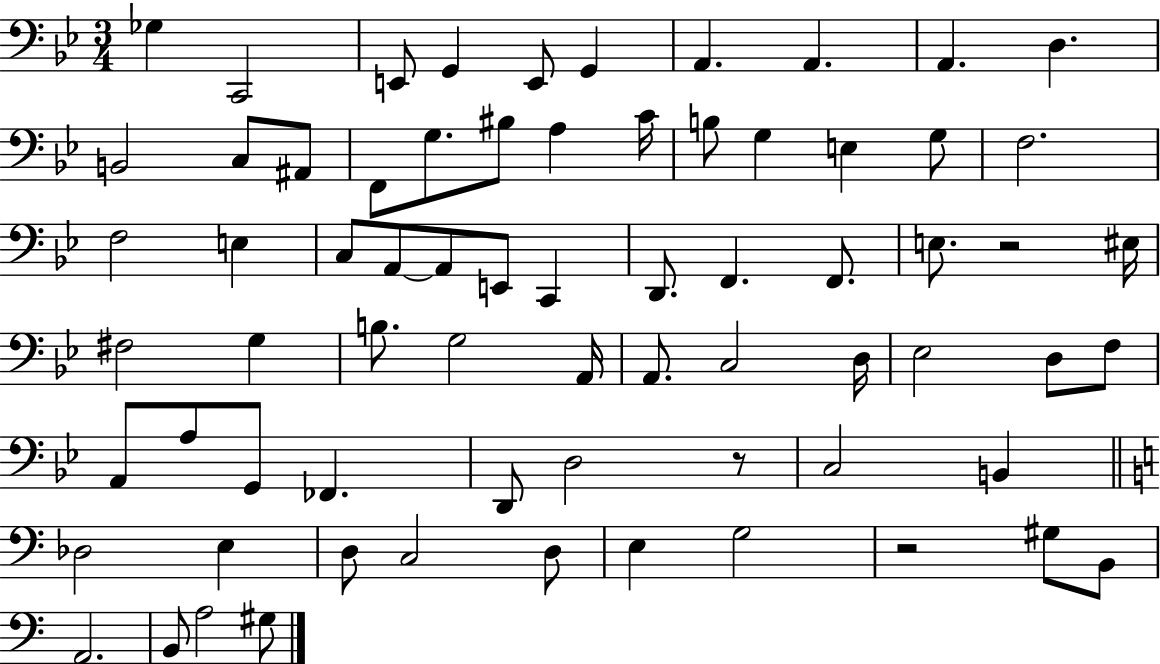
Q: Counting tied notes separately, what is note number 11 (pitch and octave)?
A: B2